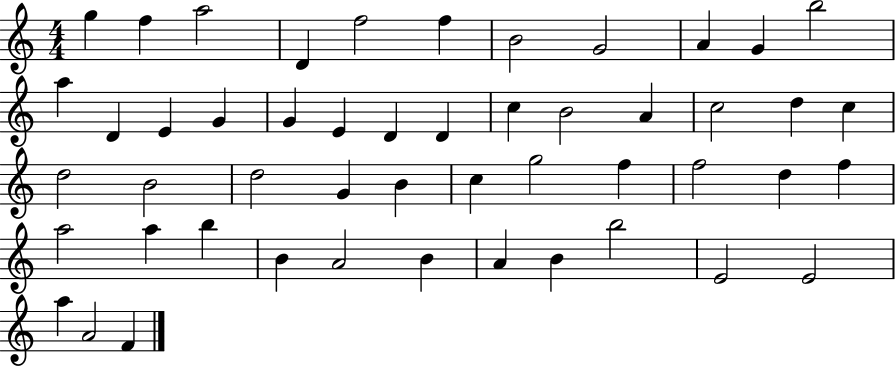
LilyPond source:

{
  \clef treble
  \numericTimeSignature
  \time 4/4
  \key c \major
  g''4 f''4 a''2 | d'4 f''2 f''4 | b'2 g'2 | a'4 g'4 b''2 | \break a''4 d'4 e'4 g'4 | g'4 e'4 d'4 d'4 | c''4 b'2 a'4 | c''2 d''4 c''4 | \break d''2 b'2 | d''2 g'4 b'4 | c''4 g''2 f''4 | f''2 d''4 f''4 | \break a''2 a''4 b''4 | b'4 a'2 b'4 | a'4 b'4 b''2 | e'2 e'2 | \break a''4 a'2 f'4 | \bar "|."
}